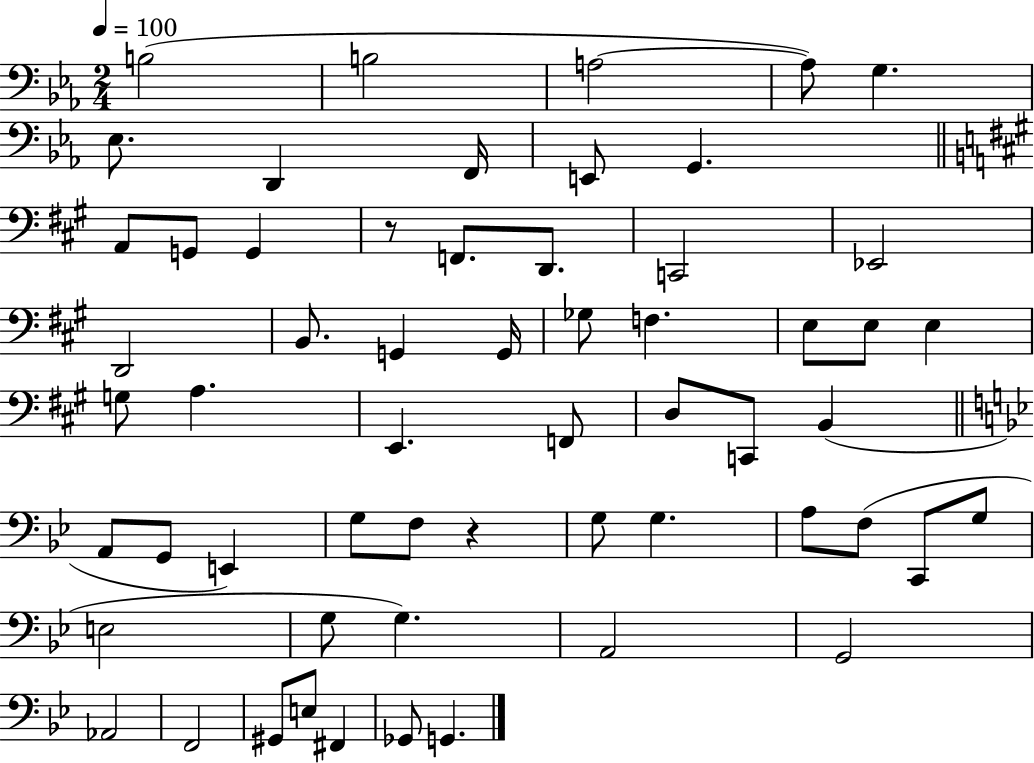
B3/h B3/h A3/h A3/e G3/q. Eb3/e. D2/q F2/s E2/e G2/q. A2/e G2/e G2/q R/e F2/e. D2/e. C2/h Eb2/h D2/h B2/e. G2/q G2/s Gb3/e F3/q. E3/e E3/e E3/q G3/e A3/q. E2/q. F2/e D3/e C2/e B2/q A2/e G2/e E2/q G3/e F3/e R/q G3/e G3/q. A3/e F3/e C2/e G3/e E3/h G3/e G3/q. A2/h G2/h Ab2/h F2/h G#2/e E3/e F#2/q Gb2/e G2/q.